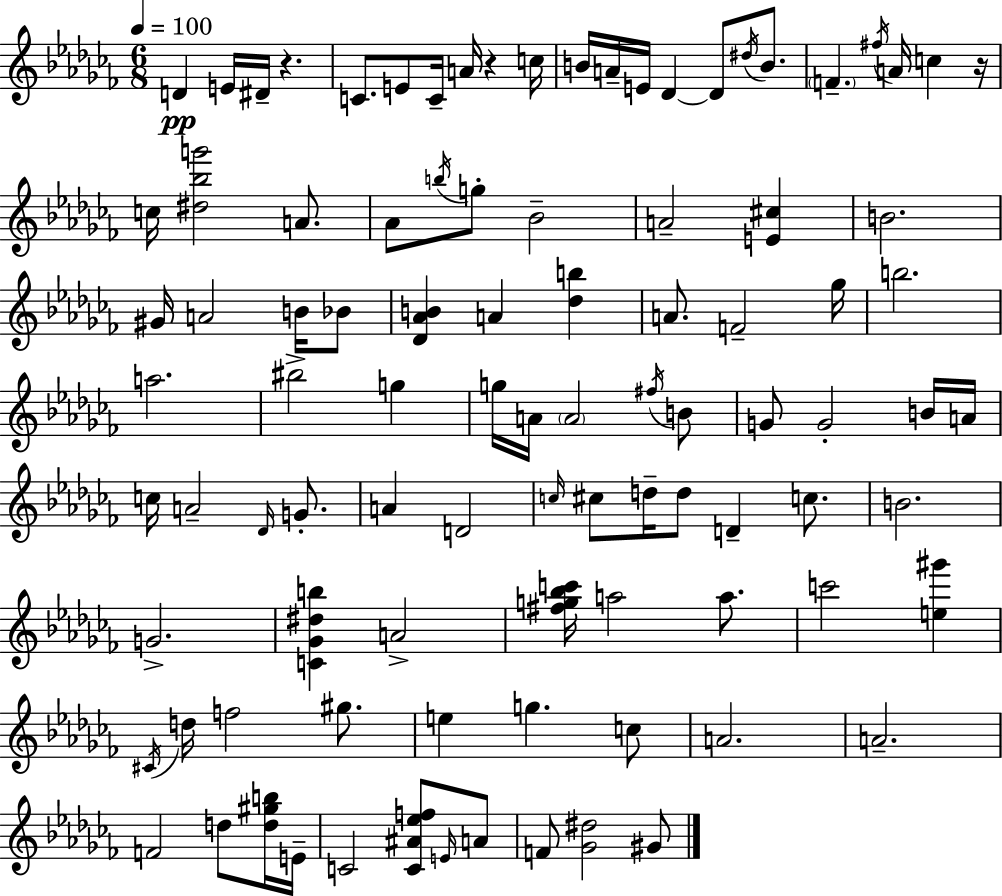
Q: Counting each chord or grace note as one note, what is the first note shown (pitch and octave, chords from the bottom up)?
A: D4